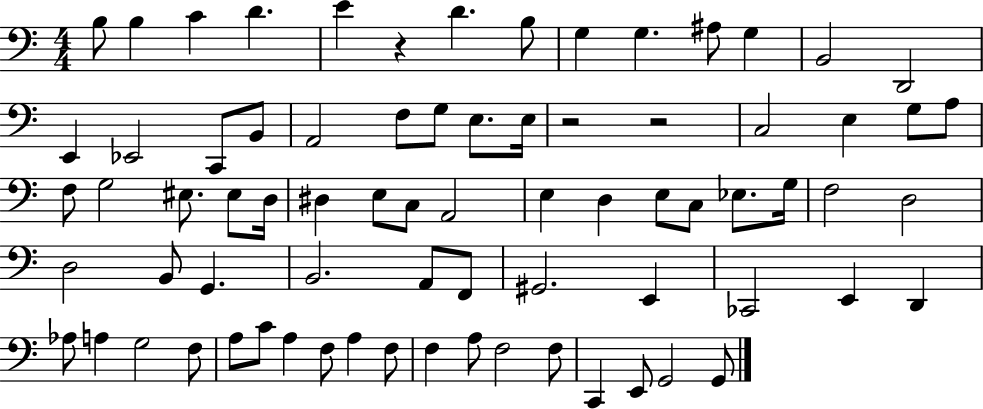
{
  \clef bass
  \numericTimeSignature
  \time 4/4
  \key c \major
  b8 b4 c'4 d'4. | e'4 r4 d'4. b8 | g4 g4. ais8 g4 | b,2 d,2 | \break e,4 ees,2 c,8 b,8 | a,2 f8 g8 e8. e16 | r2 r2 | c2 e4 g8 a8 | \break f8 g2 eis8. eis8 d16 | dis4 e8 c8 a,2 | e4 d4 e8 c8 ees8. g16 | f2 d2 | \break d2 b,8 g,4. | b,2. a,8 f,8 | gis,2. e,4 | ces,2 e,4 d,4 | \break aes8 a4 g2 f8 | a8 c'8 a4 f8 a4 f8 | f4 a8 f2 f8 | c,4 e,8 g,2 g,8 | \break \bar "|."
}